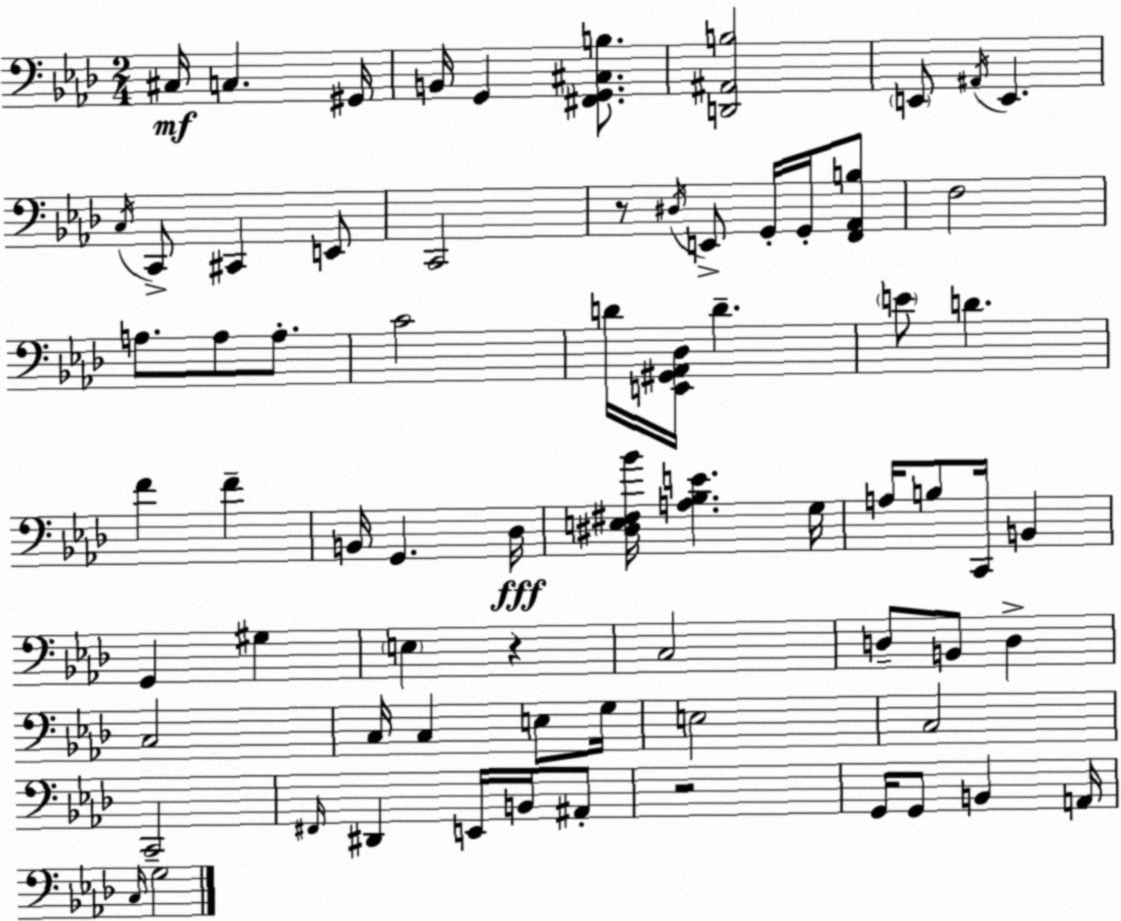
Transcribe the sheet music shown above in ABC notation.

X:1
T:
M:2/4
L:1/8
K:Fm clef=bass
!mf!^C,/2 =C,3 ^G,,/2 | =B,,/2 G,,2 [^F,,G,,^C,=B,]3/2 | [=D,,^A,,=B,]4 | =E,, {/^A,,/2} =E,,3 |
{/C,/2} !accent!C,, ^C,,2 =E,, | C,,4 | z {/^D,/2} !accent!=E,, .G,,/2 .G,,/2 [F,,A,,=B,] | F,4 |
=A,3/2 =A, .=A,3/2 | C4 | =D/2 [=E,,^G,,A,,_D,]/2 !tenuto!=D3 | =E =D3 |
F2 !tenuto!F2 | =B,,/2 G,,3 !fff!D,/2 | [^D,=E,^F,B]/2 [=A,B,=E]3 G,/2 | =A,/2 =B, C,,/2 =B,,2 |
G,,2 ^G,2 | =E,2 z2 | C,4 | !tenuto!=D, =B,, !accent!=D,2 |
C,4 | C,/2 C,2 =E, G,/2 | =E,4 | C,4 |
!tenuto!C,,4 | {^F,,/2} ^D,,2 =E,,/2 =B,,/2 .^A,, | z4 | G,,/2 G,, =B,,2 =A,,/2 |
{C,/2} G,4 |]